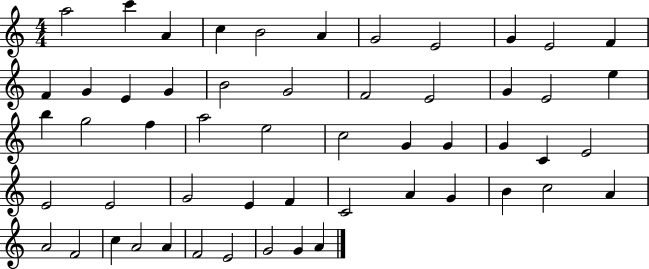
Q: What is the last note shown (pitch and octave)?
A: A4